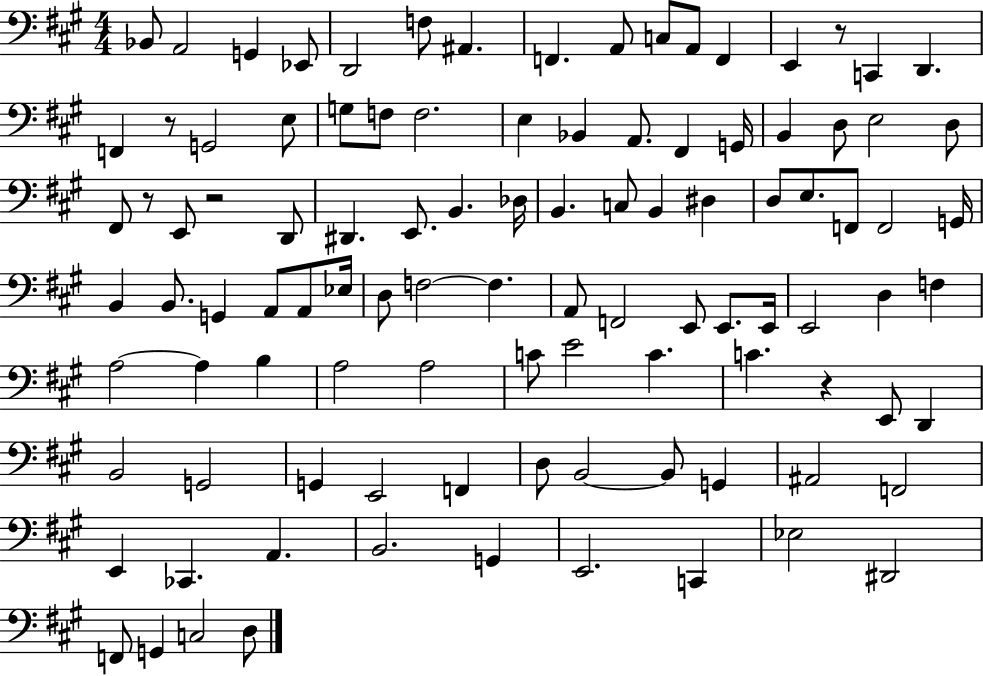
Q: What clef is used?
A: bass